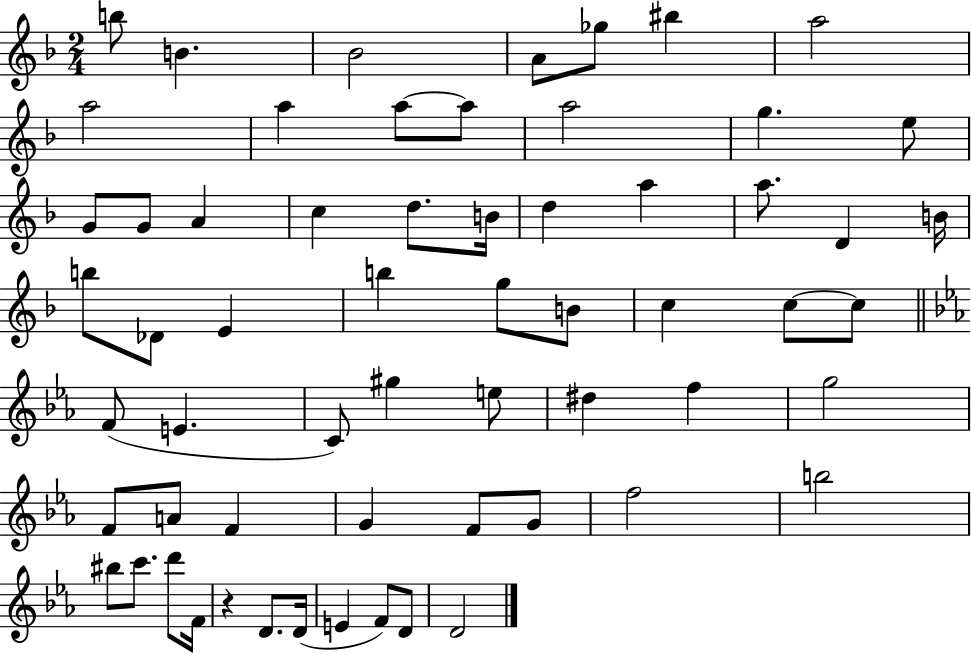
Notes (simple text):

B5/e B4/q. Bb4/h A4/e Gb5/e B#5/q A5/h A5/h A5/q A5/e A5/e A5/h G5/q. E5/e G4/e G4/e A4/q C5/q D5/e. B4/s D5/q A5/q A5/e. D4/q B4/s B5/e Db4/e E4/q B5/q G5/e B4/e C5/q C5/e C5/e F4/e E4/q. C4/e G#5/q E5/e D#5/q F5/q G5/h F4/e A4/e F4/q G4/q F4/e G4/e F5/h B5/h B#5/e C6/e. D6/e F4/s R/q D4/e. D4/s E4/q F4/e D4/e D4/h